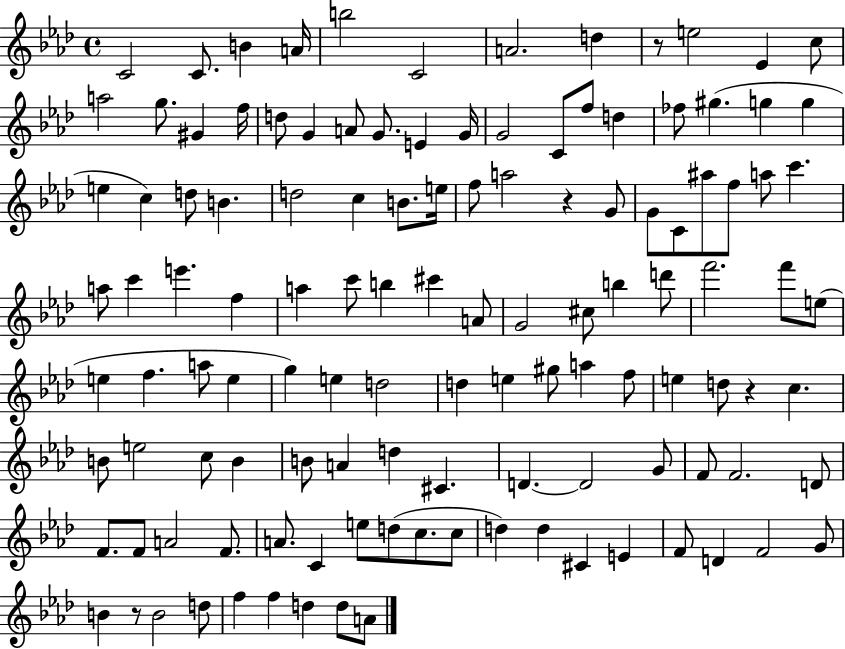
{
  \clef treble
  \time 4/4
  \defaultTimeSignature
  \key aes \major
  c'2 c'8. b'4 a'16 | b''2 c'2 | a'2. d''4 | r8 e''2 ees'4 c''8 | \break a''2 g''8. gis'4 f''16 | d''8 g'4 a'8 g'8. e'4 g'16 | g'2 c'8 f''8 d''4 | fes''8 gis''4.( g''4 g''4 | \break e''4 c''4) d''8 b'4. | d''2 c''4 b'8. e''16 | f''8 a''2 r4 g'8 | g'8 c'8 ais''8 f''8 a''8 c'''4. | \break a''8 c'''4 e'''4. f''4 | a''4 c'''8 b''4 cis'''4 a'8 | g'2 cis''8 b''4 d'''8 | f'''2. f'''8 e''8( | \break e''4 f''4. a''8 e''4 | g''4) e''4 d''2 | d''4 e''4 gis''8 a''4 f''8 | e''4 d''8 r4 c''4. | \break b'8 e''2 c''8 b'4 | b'8 a'4 d''4 cis'4. | d'4.~ d'2 g'8 | f'8 f'2. d'8 | \break f'8. f'8 a'2 f'8. | a'8. c'4 e''8 d''8( c''8. c''8 | d''4) d''4 cis'4 e'4 | f'8 d'4 f'2 g'8 | \break b'4 r8 b'2 d''8 | f''4 f''4 d''4 d''8 a'8 | \bar "|."
}